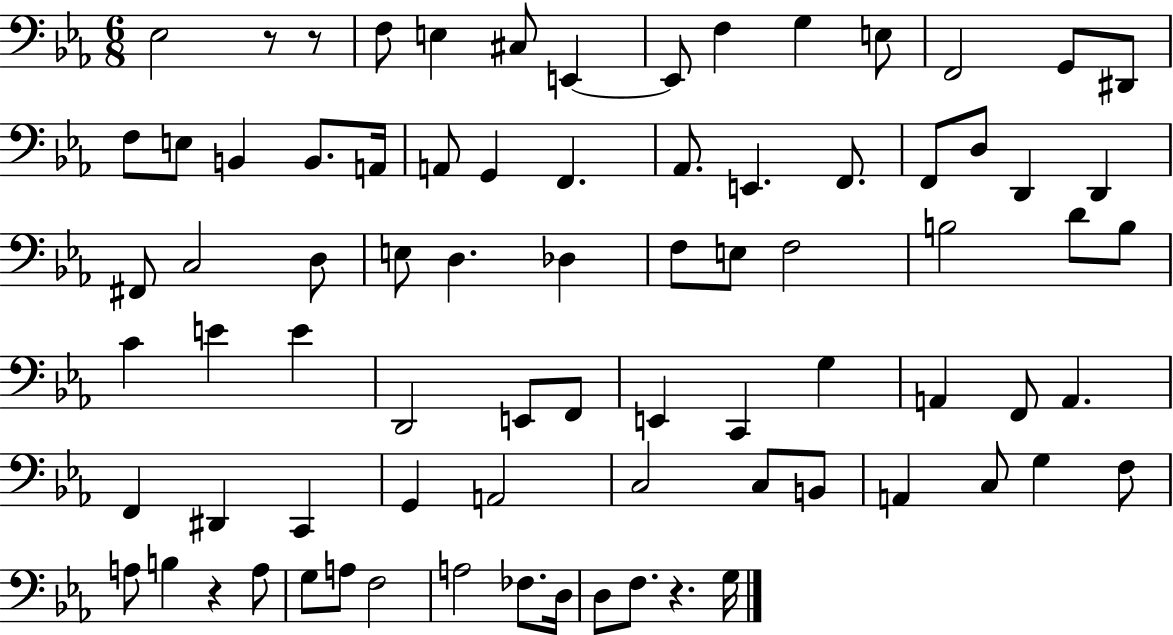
X:1
T:
M:6/8
L:1/8
K:Eb clef=bass
E,4 z z | F, =E,2 ^C, =E,,2- | =E,, F,2 G,2 =E, | F,,4 G,, ^D,, |
F, =E, =B,,2 =B,,3/2 =A,,/2 | =A,, G,,2 F,,3 | A,,3/2 =E,,3 F,,3/2 | F,, D, D,,2 D,,2 |
^F,, C,4 D, | =E, D,3 _D,2 | F, =E, F,4 | =B,4 D =B, |
C2 =E2 =E2 | D,,4 =E,, F,, | =E,,2 C,,2 G,2 | =A,,2 F,, =A,,3 |
F,,2 ^D,,2 C,,2 | G,,2 =A,,4 | C,4 C, =B,, | =A,,2 C, G,2 F, |
=A, =B,2 z2 =A, | G, =A, F,4 | =A,4 _F,3/2 D,/2 | D, F,3/2 z3 G,/2 |]